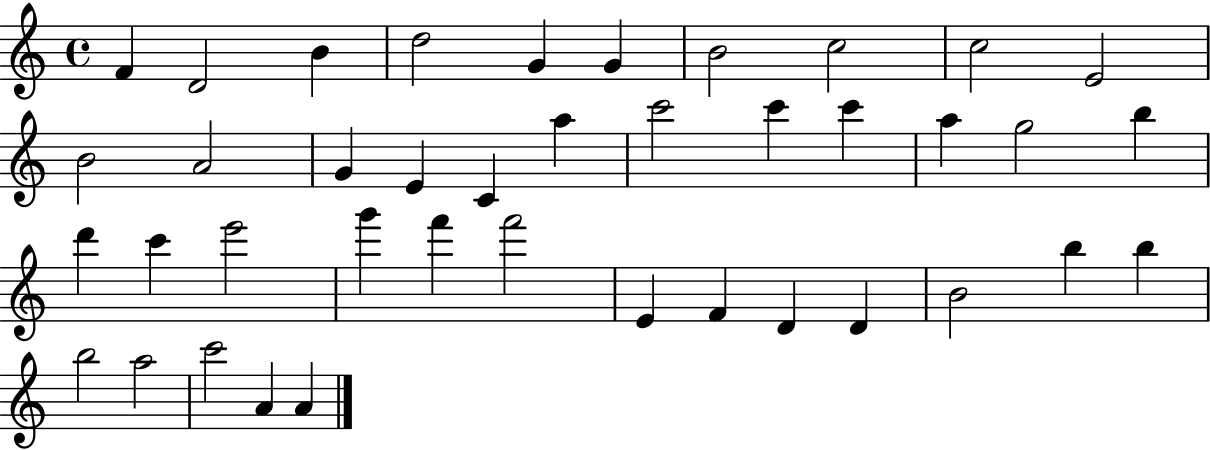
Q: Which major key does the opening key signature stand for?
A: C major